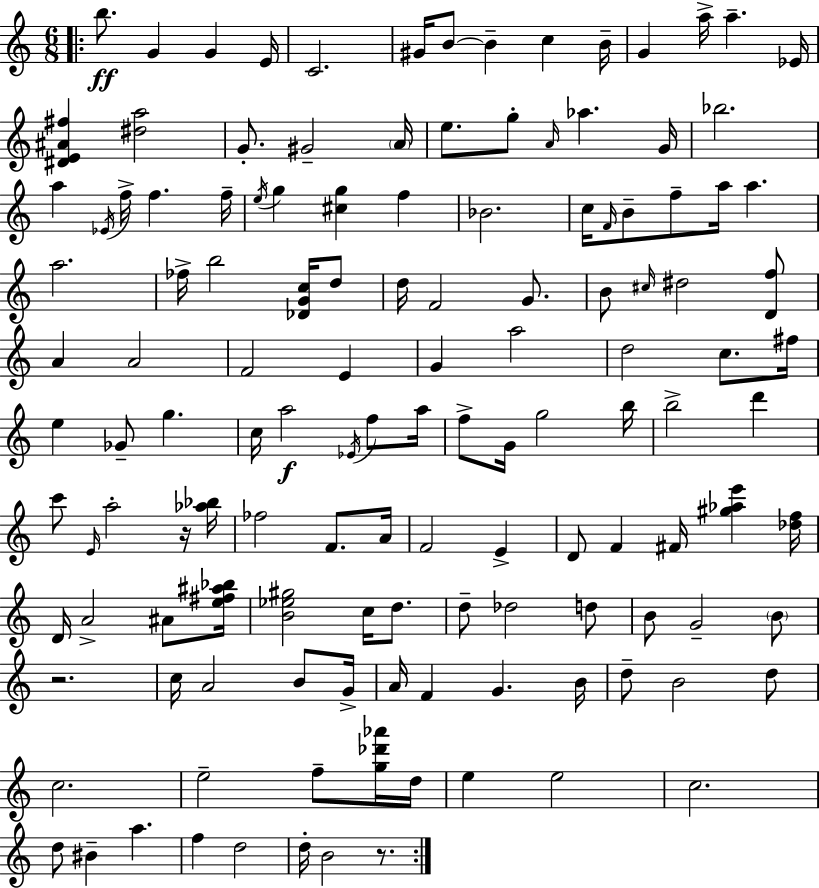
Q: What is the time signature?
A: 6/8